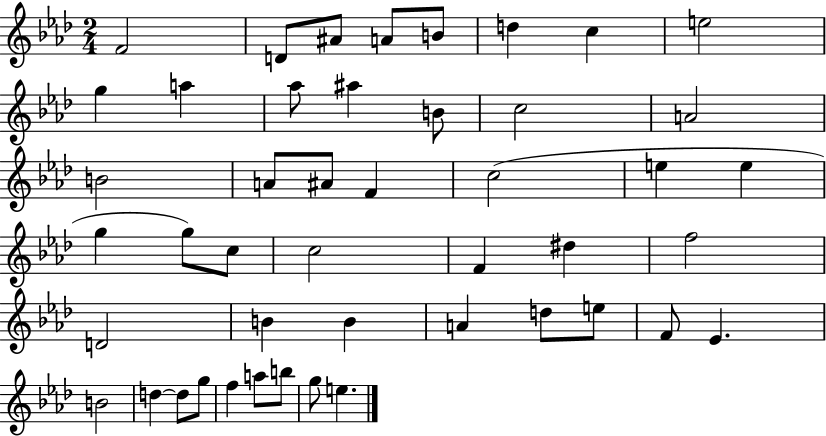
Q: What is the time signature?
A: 2/4